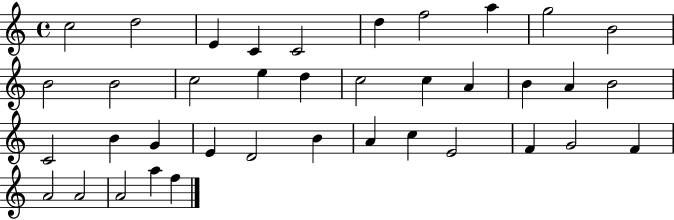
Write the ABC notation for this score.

X:1
T:
M:C
L:1/8
K:C
c4 d4 | E2 C2 C4 | d2 f4 a2 | g4 B4 |
B4 B4 | c4 e2 d2 | c4 c2 A2 | B2 A2 B4 |
C4 B2 G2 | E2 D4 B2 | A2 c2 E4 | F2 G4 F2 |
A4 A4 | A4 a2 f2 |]